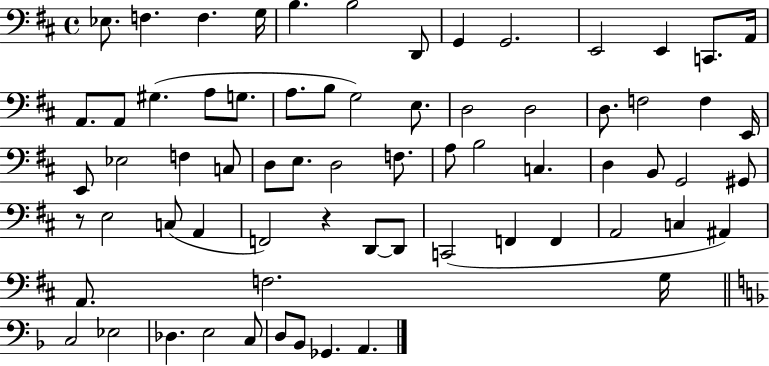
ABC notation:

X:1
T:
M:C
L:1/8
K:D clef=bass
_E,3/2 =F,3 =F,3 G,/2 | B,3 B,4 D,, | G,,2 G,,6 | E,,4 E,,2 =C,,3/2 A,,/2 |
A,,3/2 A,, (^G,3 A, =G,3/2 | A,3/2 B, G,4) E,3/2 | D,4 D,4 | D,3/2 =F,4 =F,2 E,,/2 |
E,, _E,4 =F,2 =C, | D, E,3/2 D,4 =F,3/2 | A, B,4 =C,3 | D,2 B,, G,,4 ^G,, |
z E,4 (=C, A,,2 | =F,,4) z2 D,,- D,, | (=C,,4 =F,,2 =F,,2 | A,,4 =C,2 ^A,,2) |
A,,3/2 =F,6 G,/2 ||
K:Dm clef=bass
C,4 _E,4 | _D,3 E,4 C, | D, B,, _G,,3 A,,3 |]